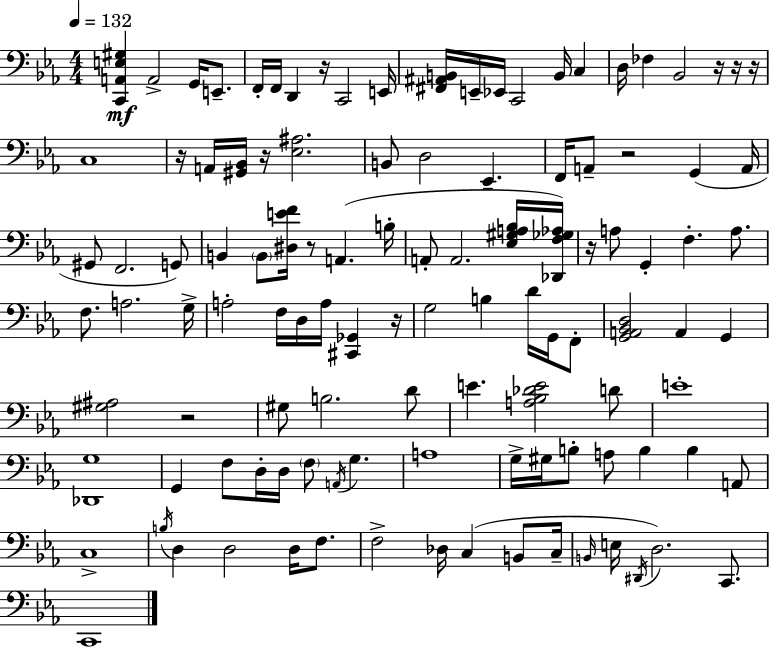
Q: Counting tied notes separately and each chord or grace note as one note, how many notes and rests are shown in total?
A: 113